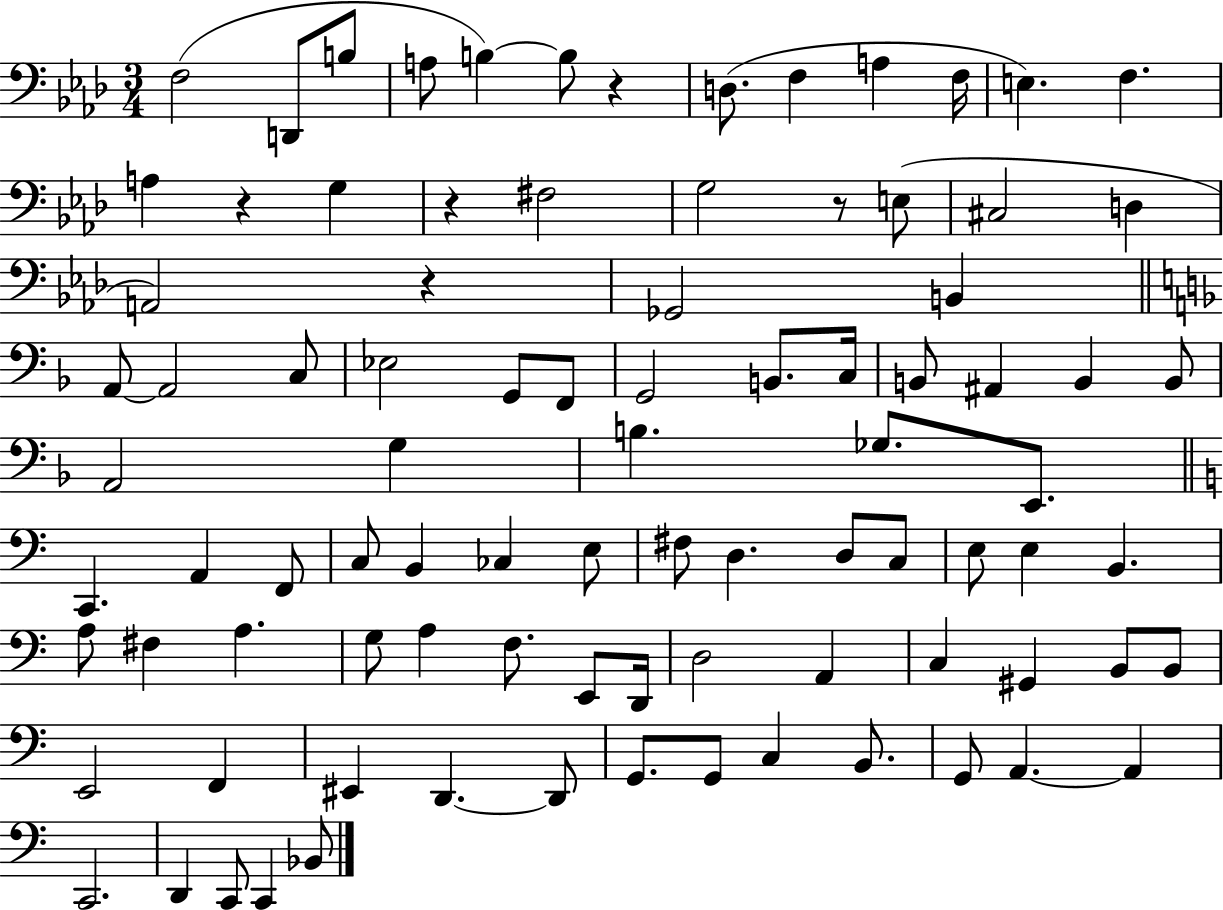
X:1
T:
M:3/4
L:1/8
K:Ab clef=bass
(F,4 =D,, =B, | =A, =B,2-) =B, z2 | (=D,3/2 F,2 =A,2 F,/2 | =E,3) F,3 |
=A,2 z2 G,2 | z2 ^F,4 | G,4 z (=E, | ^C,4 =D,2 |
=A,,4) z2 | _G,,4 =B,,2 ||
K:F clef=bass
A,,- A,,4 C, | _E,4 G,, F,, | G,,4 =B,,3/2 C,/2 | =B,, ^A,,2 =B,,2 =B,, |
A,,4 G,2 | =B,3 _G,3/2 E,,3/2 ||
K:C clef=bass
C,,3 A,,2 F,, | C, B,,2 _C,2 E, | ^F, D,3 D, C, | E, E,2 B,,3 |
A, ^F,2 A,3 | G, A,2 F,3/2 E,, D,,/2 | D,4 A,,2 | C,2 ^G,,2 B,, B,, |
E,,4 F,,2 | ^E,,2 D,,3- D,, | G,,3/2 G,, C,2 B,,3/2 | G,, A,,3- A,,2 |
C,,6 | D,,2 C,, C,,2 _B,, |]